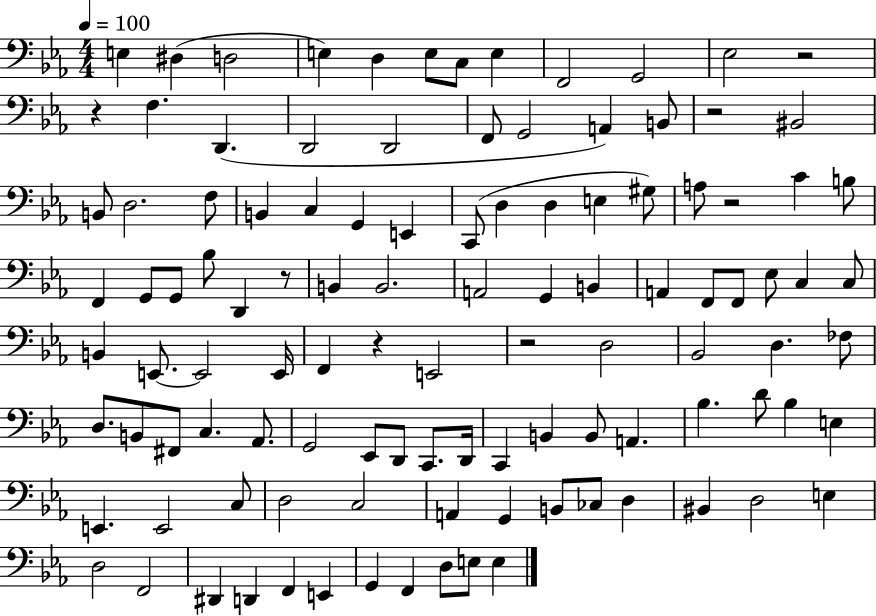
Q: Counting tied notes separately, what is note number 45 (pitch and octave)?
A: B2